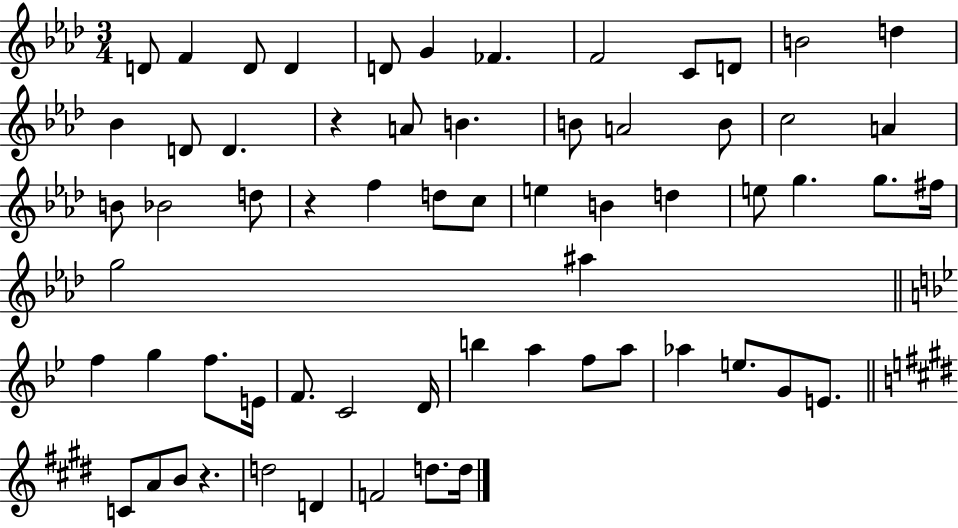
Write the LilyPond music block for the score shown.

{
  \clef treble
  \numericTimeSignature
  \time 3/4
  \key aes \major
  d'8 f'4 d'8 d'4 | d'8 g'4 fes'4. | f'2 c'8 d'8 | b'2 d''4 | \break bes'4 d'8 d'4. | r4 a'8 b'4. | b'8 a'2 b'8 | c''2 a'4 | \break b'8 bes'2 d''8 | r4 f''4 d''8 c''8 | e''4 b'4 d''4 | e''8 g''4. g''8. fis''16 | \break g''2 ais''4 | \bar "||" \break \key g \minor f''4 g''4 f''8. e'16 | f'8. c'2 d'16 | b''4 a''4 f''8 a''8 | aes''4 e''8. g'8 e'8. | \break \bar "||" \break \key e \major c'8 a'8 b'8 r4. | d''2 d'4 | f'2 d''8. d''16 | \bar "|."
}